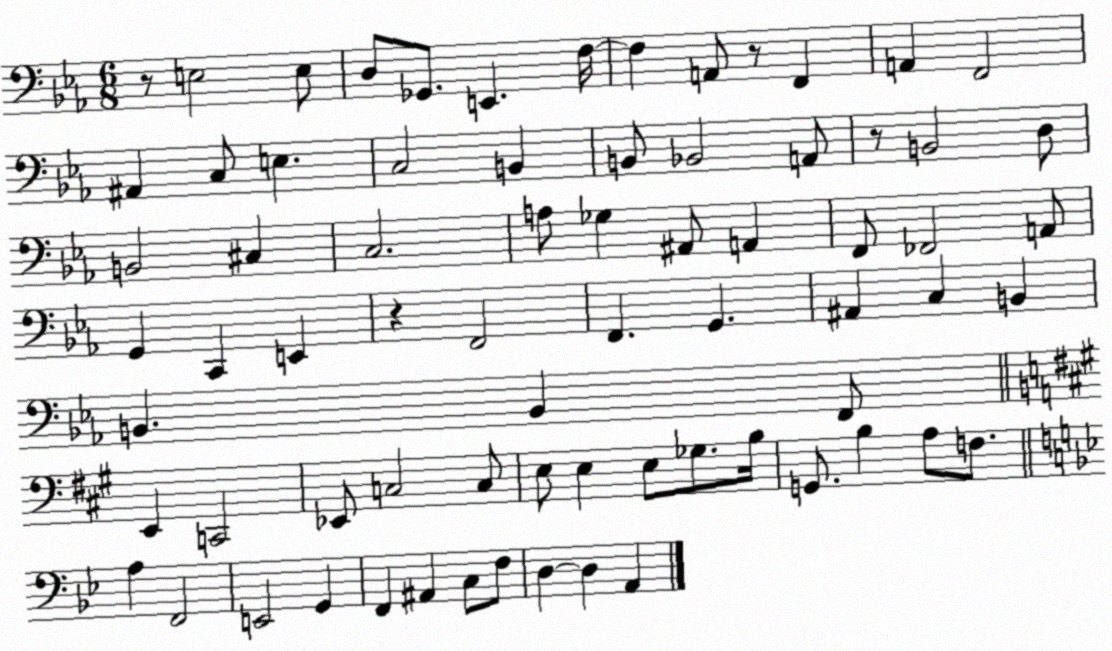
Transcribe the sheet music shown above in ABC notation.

X:1
T:
M:6/8
L:1/8
K:Eb clef=bass
z =E,4 =E, | D, _G,,3/2 =E,,3 F,/2- | F,2 =A,, z F,,2 | =A,,2 F,,4 |
^A,,2 C, =E,3 | C,4 =B,,2 | =B,, _B,,4 =A,, | z =B,,4 D, |
=B,,4 ^C,2 | C,6 | =A, _G,2 ^A,, =A,,2 | F,, _F,,4 =A,, |
G,,2 C,,2 =E,,2 | z2 F,,4 | F,,3 G,,3 | ^A,,2 C,2 =B,,2 |
=B,,3 =B,,2 F,, ||
K:A clef=bass
E,,2 =C,,4 | _E,, =C,4 =C, | E, E,2 E, _G,3/2 B,/2 | =G,,3/2 B,2 A, =F,3/2 ||
K:Gm clef=bass
A,2 F,,4 | =E,,4 G,,2 | F,,2 ^A,,2 C, F, | D,2- D,2 A,,2 |]